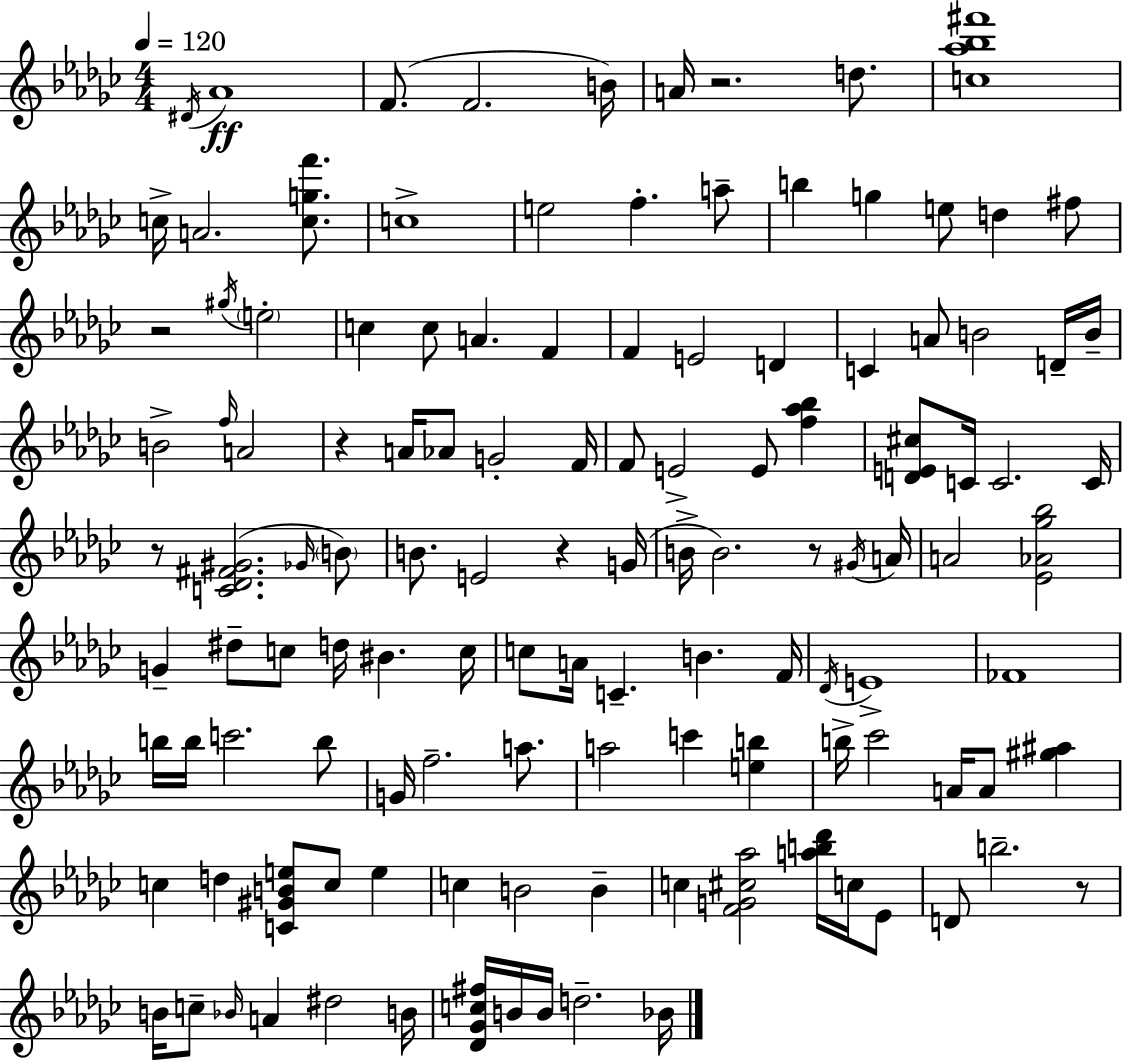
{D#4/s} Ab4/w F4/e. F4/h. B4/s A4/s R/h. D5/e. [C5,Ab5,Bb5,F#6]/w C5/s A4/h. [C5,G5,F6]/e. C5/w E5/h F5/q. A5/e B5/q G5/q E5/e D5/q F#5/e R/h {G#5/s} E5/h C5/q C5/e A4/q. F4/q F4/q E4/h D4/q C4/q A4/e B4/h D4/s B4/s B4/h {F5/s} A4/h R/q A4/s Ab4/e G4/h F4/s F4/e E4/h E4/e [F5,Ab5,Bb5]/q [D4,E4,C#5]/e C4/s C4/h. C4/s R/e [C4,Db4,F#4,G#4]/h. {Gb4/s} B4/e B4/e. E4/h R/q G4/s B4/s B4/h. R/e {G#4/s} A4/s A4/h [Eb4,Ab4,Gb5,Bb5]/h G4/q D#5/e C5/e D5/s B#4/q. C5/s C5/e A4/s C4/q. B4/q. F4/s {Db4/s} E4/w Fb4/w B5/s B5/s C6/h. B5/e G4/s F5/h. A5/e. A5/h C6/q [E5,B5]/q B5/s Cb6/h A4/s A4/e [G#5,A#5]/q C5/q D5/q [C4,G#4,B4,E5]/e C5/e E5/q C5/q B4/h B4/q C5/q [F4,G4,C#5,Ab5]/h [A5,B5,Db6]/s C5/s Eb4/e D4/e B5/h. R/e B4/s C5/e {Bb4/s} A4/q D#5/h B4/s [Db4,Gb4,C5,F#5]/s B4/s B4/s D5/h. Bb4/s